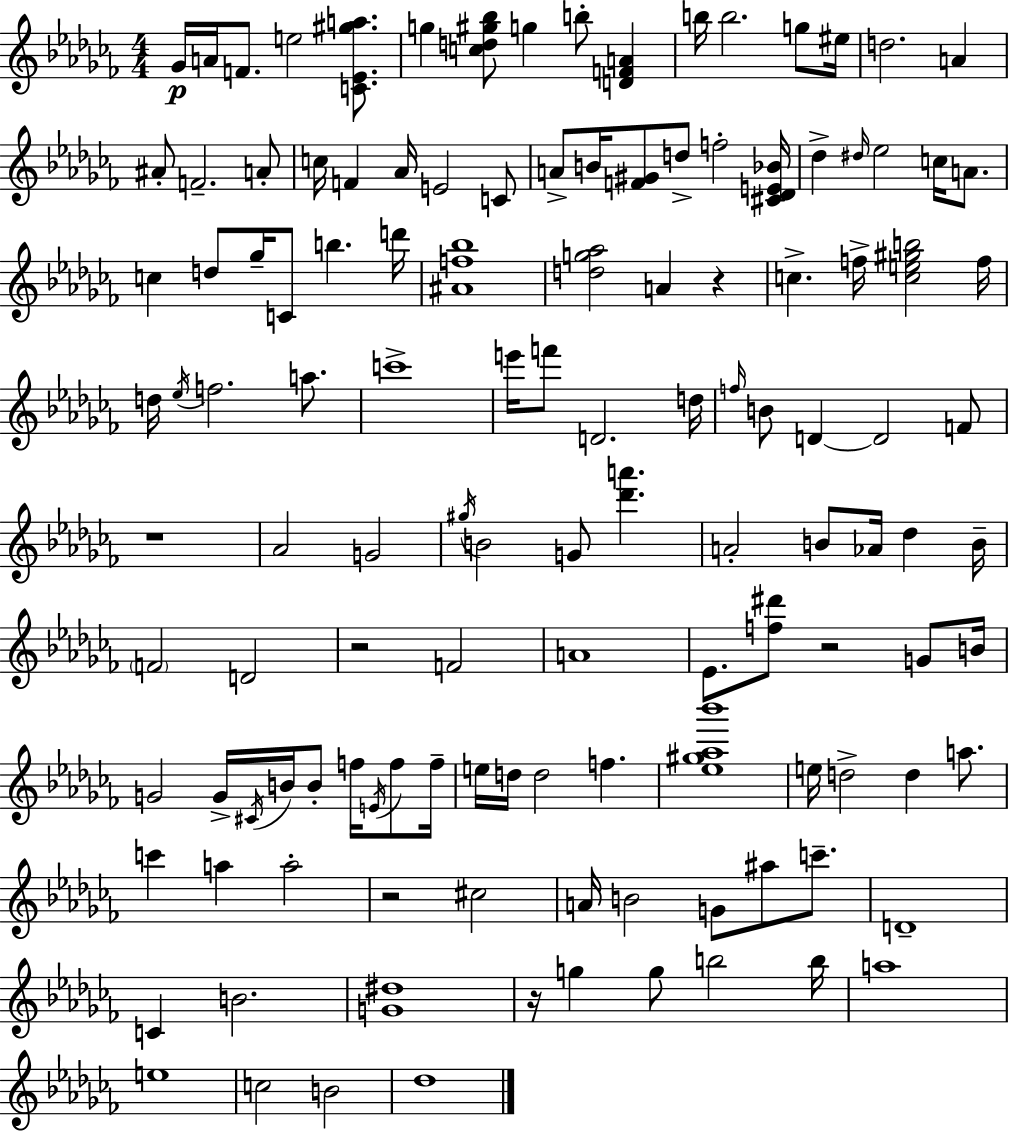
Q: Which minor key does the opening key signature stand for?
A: Ab minor